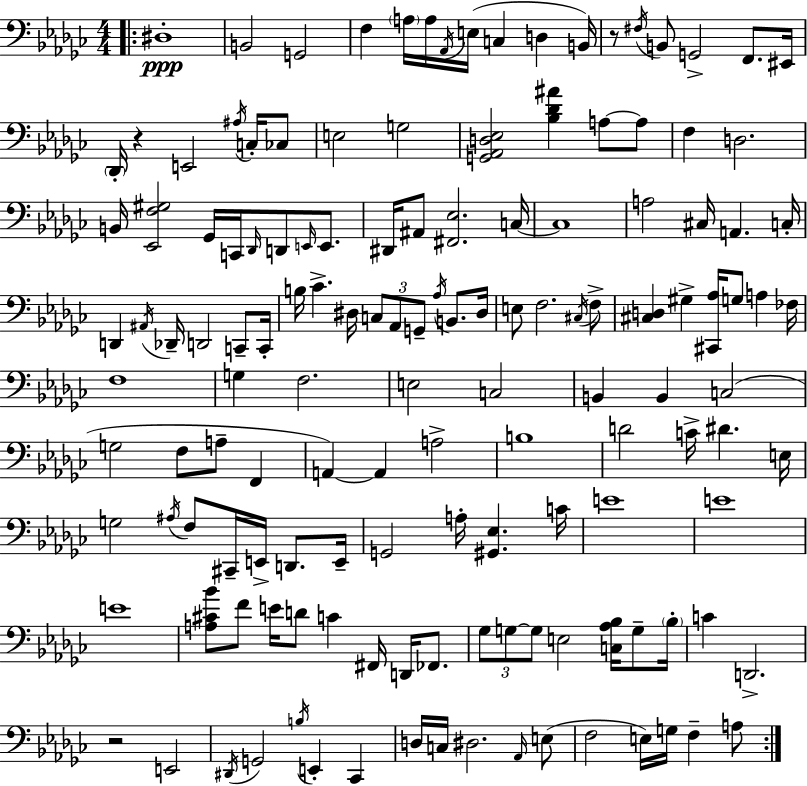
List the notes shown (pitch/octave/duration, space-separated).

D#3/w B2/h G2/h F3/q A3/s A3/s {Ab2/s} E3/s C3/q D3/q B2/s R/e {F#3/s} B2/e G2/h F2/e. E#2/s Db2/s R/q E2/h {A#3/s} C3/s Cb3/e E3/h G3/h [G2,Ab2,D3,Eb3]/h [Bb3,Db4,A#4]/q A3/e A3/e F3/q D3/h. B2/s [Eb2,F3,G#3]/h Gb2/s C2/s {Db2/s} D2/e {E2/s} E2/e. D#2/s A#2/e [F#2,Eb3]/h. C3/s C3/w A3/h C#3/s A2/q. C3/s D2/q {A#2/s} Db2/s D2/h C2/e C2/s B3/s Cb4/q. D#3/s 3(C3/e Ab2/e G2/e) {Ab3/s} B2/e. D#3/s E3/e F3/h. {C#3/s} F3/e [C#3,D3]/q G#3/q [C#2,Ab3]/s G3/e A3/q Fb3/s F3/w G3/q F3/h. E3/h C3/h B2/q B2/q C3/h G3/h F3/e A3/e F2/q A2/q A2/q A3/h B3/w D4/h C4/s D#4/q. E3/s G3/h {A#3/s} F3/e C#2/s E2/s D2/e. E2/s G2/h A3/s [G#2,Eb3]/q. C4/s E4/w E4/w E4/w [A3,C#4,Bb4]/e F4/e E4/s D4/e C4/q F#2/s D2/s Fb2/e. 3(Gb3/e G3/e G3/e) E3/h [C3,Ab3,Bb3]/s G3/e Bb3/s C4/q D2/h. R/h E2/h {D#2/s} G2/h {B3/s} E2/q Cb2/q D3/s C3/s D#3/h. {Ab2/s} E3/e F3/h E3/s G3/s F3/q A3/e